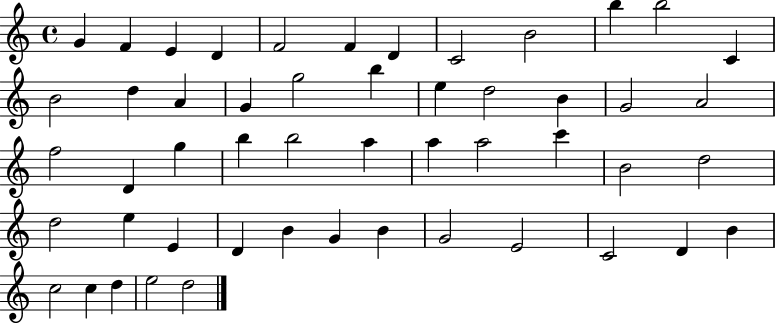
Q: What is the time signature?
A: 4/4